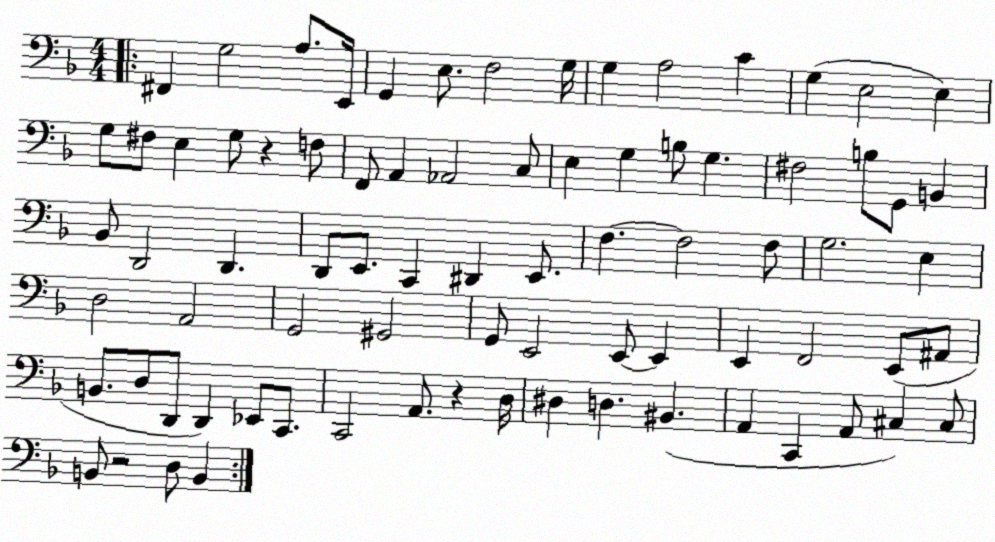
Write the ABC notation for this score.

X:1
T:
M:4/4
L:1/8
K:F clef=bass
|: ^F,,2 G,4 A,3/2 E,,/2 | G,,2 E,3/2 F,4 G,/2 | G,2 A,4 C2 | (G,2 E,4 E,2) |
G, ^F, E,2 G, z2 =F, | F,, A,,2 _A,,4 C, | E,2 G,2 =B, G,3 | ^F,4 =B, G,, =B,,2 |
B,, D,,4 D,,3 | D,, E,,3/2 C,,2 ^D,,2 E,,3/2 | F,3- F,4 F, | G,6 E,2 |
D,4 A,,4 | G,,4 ^G,,4 | G,, E,,4 E,,- E,,2 | E,,2 F,,4 (E,, ^A,, |
=B,,3/2 D, D,, D,,2) _E,, C,,3/2 | C,,4 A,,3/2 z2 D,/2 | ^D,2 =D,3 (^B,,3 | A,,2 C,,2 A,, ^C,2) ^C, |
=B,, z4 D, =B,,2 :|